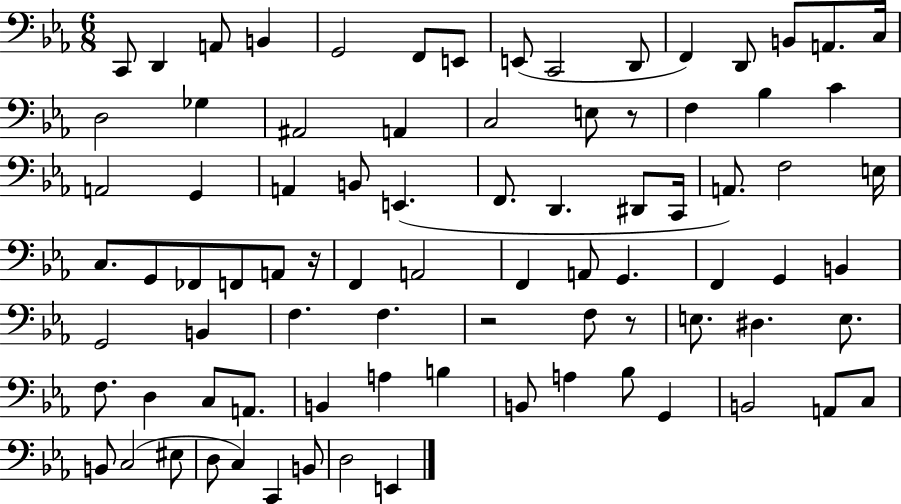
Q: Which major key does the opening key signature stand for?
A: Eb major